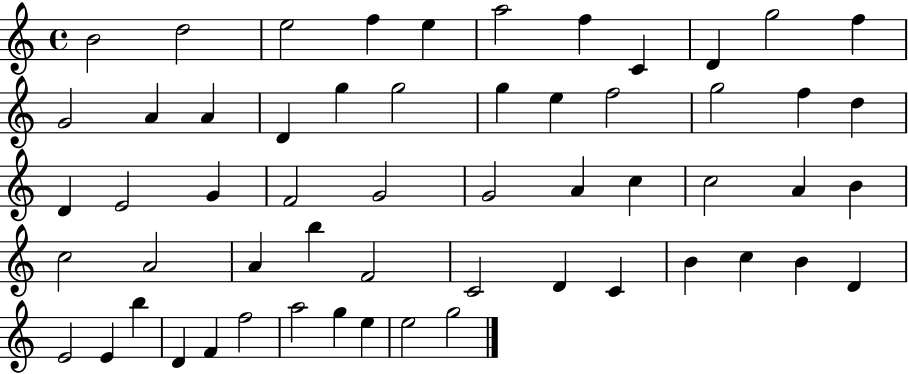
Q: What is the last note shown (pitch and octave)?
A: G5